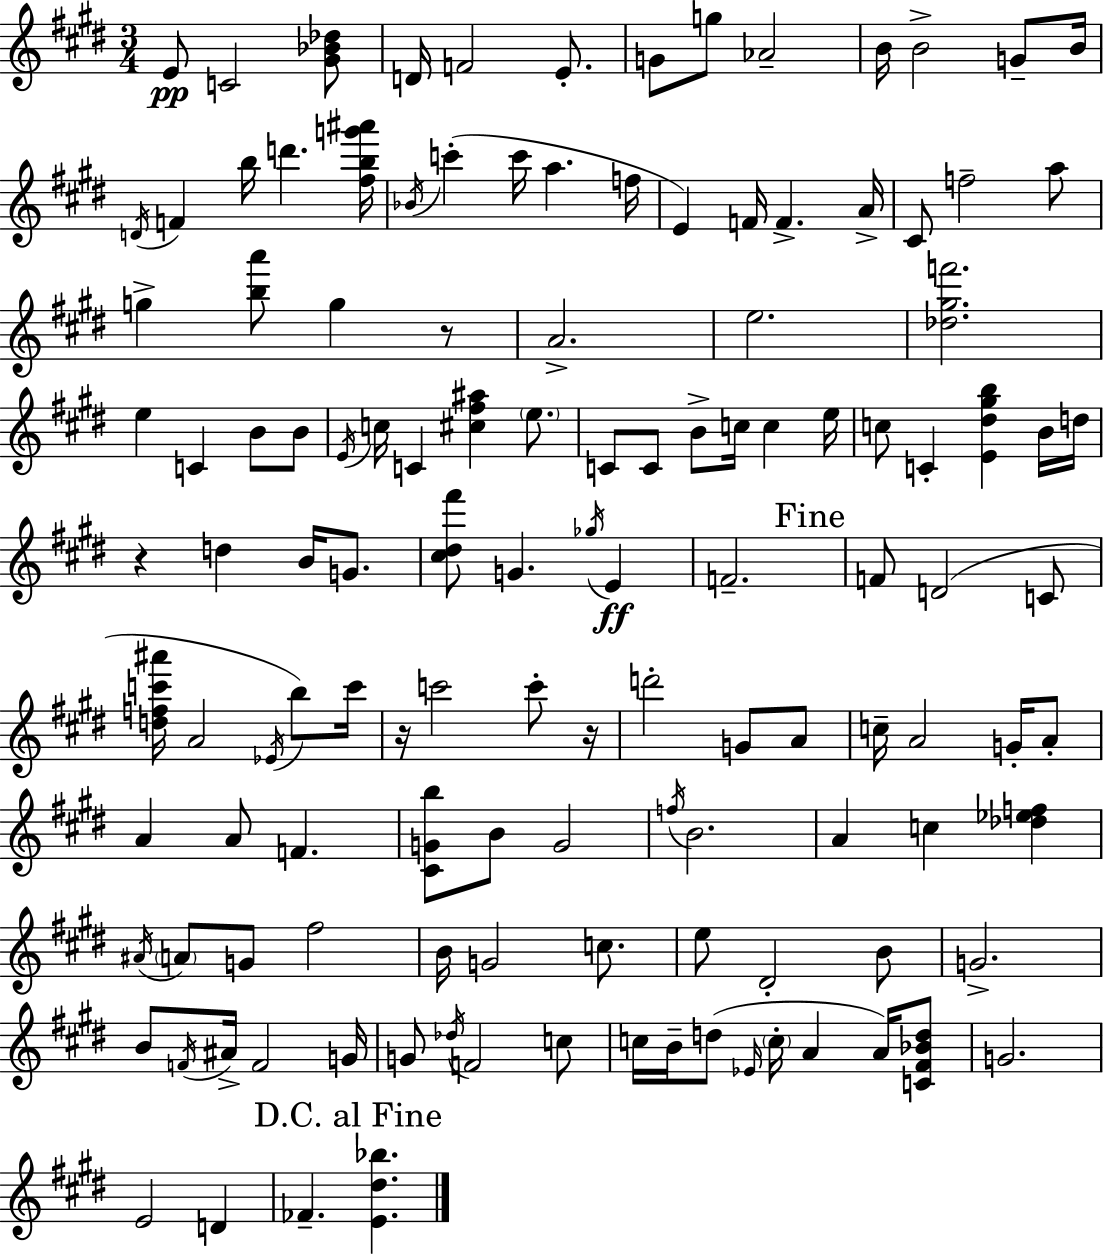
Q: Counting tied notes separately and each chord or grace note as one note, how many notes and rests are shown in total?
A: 129